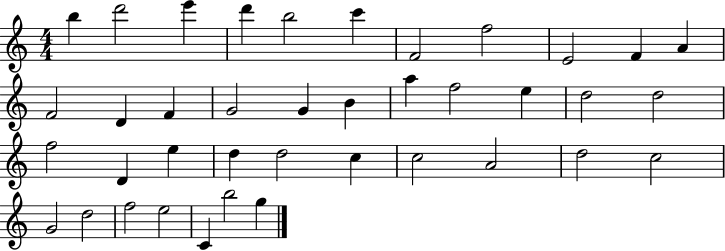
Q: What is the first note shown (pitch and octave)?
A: B5